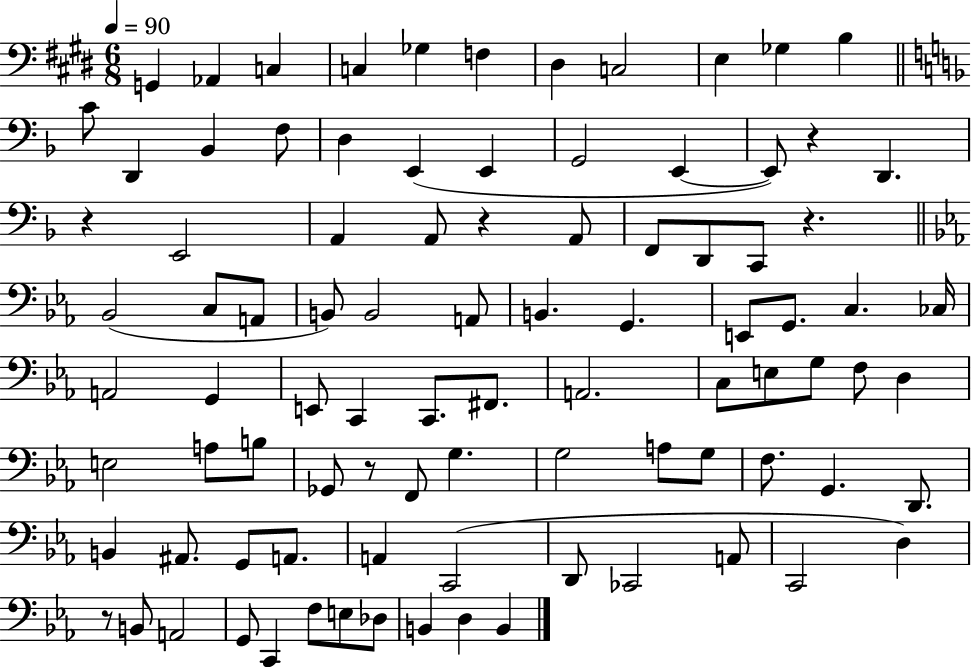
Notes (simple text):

G2/q Ab2/q C3/q C3/q Gb3/q F3/q D#3/q C3/h E3/q Gb3/q B3/q C4/e D2/q Bb2/q F3/e D3/q E2/q E2/q G2/h E2/q E2/e R/q D2/q. R/q E2/h A2/q A2/e R/q A2/e F2/e D2/e C2/e R/q. Bb2/h C3/e A2/e B2/e B2/h A2/e B2/q. G2/q. E2/e G2/e. C3/q. Cb3/s A2/h G2/q E2/e C2/q C2/e. F#2/e. A2/h. C3/e E3/e G3/e F3/e D3/q E3/h A3/e B3/e Gb2/e R/e F2/e G3/q. G3/h A3/e G3/e F3/e. G2/q. D2/e. B2/q A#2/e. G2/e A2/e. A2/q C2/h D2/e Cb2/h A2/e C2/h D3/q R/e B2/e A2/h G2/e C2/q F3/e E3/e Db3/e B2/q D3/q B2/q